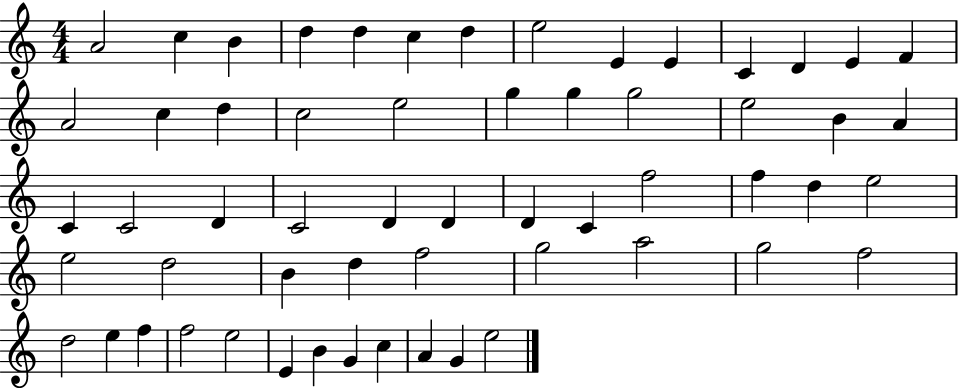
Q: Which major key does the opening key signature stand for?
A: C major